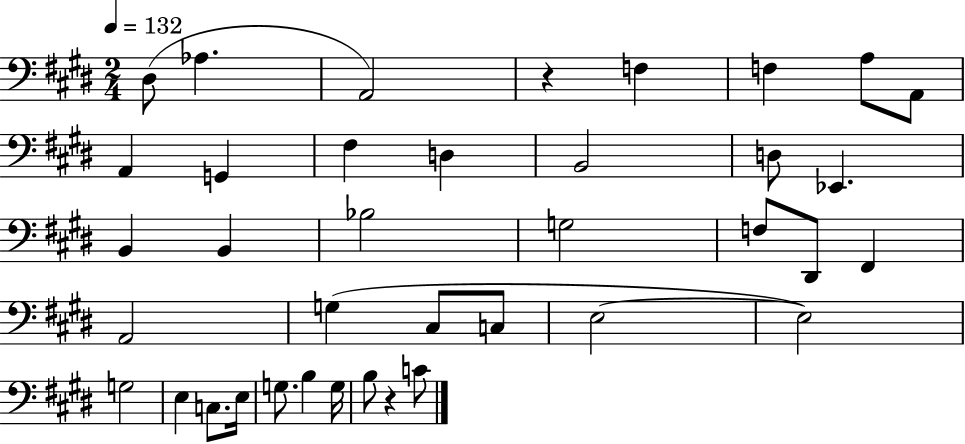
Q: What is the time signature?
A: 2/4